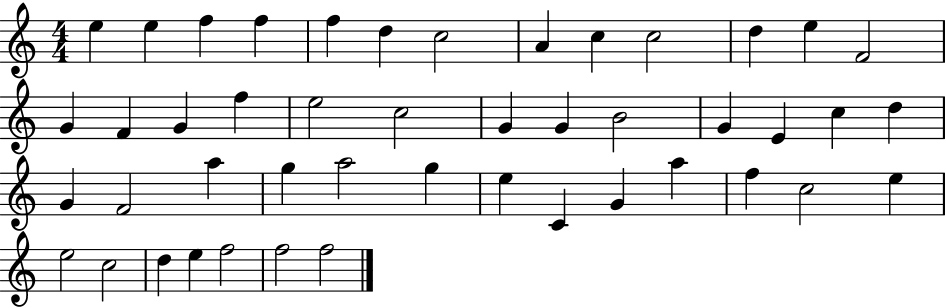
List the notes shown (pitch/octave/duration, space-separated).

E5/q E5/q F5/q F5/q F5/q D5/q C5/h A4/q C5/q C5/h D5/q E5/q F4/h G4/q F4/q G4/q F5/q E5/h C5/h G4/q G4/q B4/h G4/q E4/q C5/q D5/q G4/q F4/h A5/q G5/q A5/h G5/q E5/q C4/q G4/q A5/q F5/q C5/h E5/q E5/h C5/h D5/q E5/q F5/h F5/h F5/h